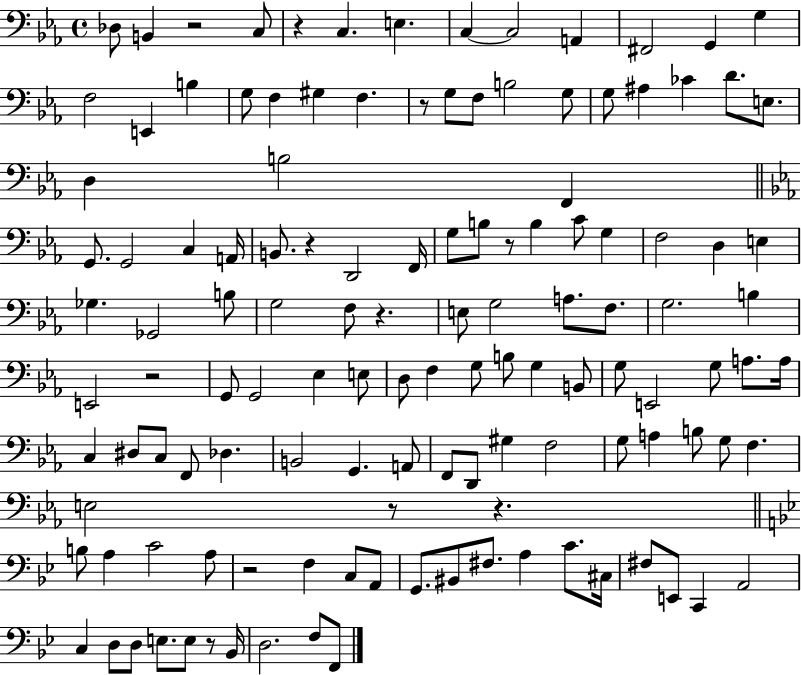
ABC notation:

X:1
T:
M:C
L:1/8
K:Eb clef=bass
_D, =B,,2 z4 C, | z2 C,3 =E,3 | C,2- C,4 =A,,2 | ^F,,4 G,,2 G,2 |
F,4 =E,,2 =B,2 | G, F,2 ^G,2 F,3 | z G, F, =B,4 G, | G, ^A,2 _C2 D3/2 =E,3/2 |
D,2 =B,4 F,,2 ||
K:Cm clef=bass
G,,3/2 G,,4 C,2 =A,,/2 | =B,,3/2 z2 D,,4 F,,/2 | G, =B, z =B,2 C G,2 | F,4 D,2 =E,2 |
_G,3 _G,,4 =B, | G,4 F, z3 | =E, G,4 =A,3/2 F,3/2 | G,6 =B,2 |
=E,,4 z4 | G,, G,,4 E,2 =E, | D, F,2 G, =B, G,2 =B,, | G, =E,,4 G, =A,3/2 =A,/2 |
C,2 ^D, C, F,, _D,3 | =B,,4 G,,3 =A,, | F,, D,, ^G,2 F,4 | G, =A,2 =B, G, F,3 |
=E,4 z z3 ||
K:Bb clef=bass
=B, A,2 C4 A, | z4 F,2 C, A,, | G,,3/2 ^B,, ^F,3/2 A,2 C3/2 ^C,/2 | ^F, =E,, C,,2 A,,4 |
C,2 D, D, =E,3/2 =E, z B,,/2 | D,6 F, F,, |]